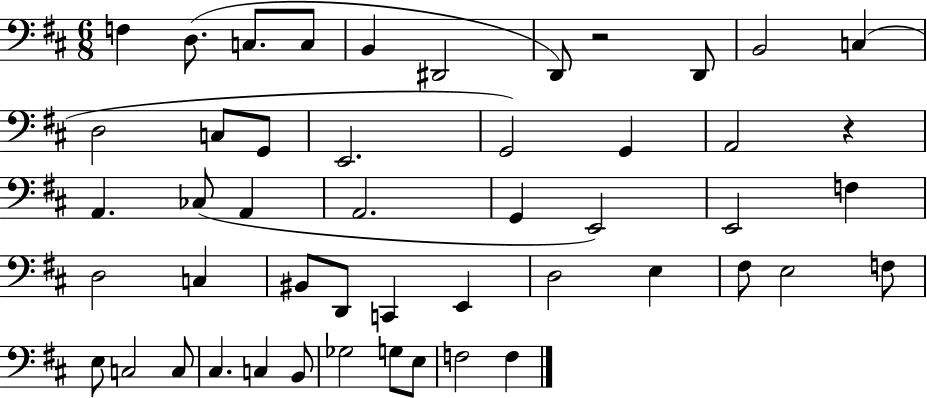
{
  \clef bass
  \numericTimeSignature
  \time 6/8
  \key d \major
  f4 d8.( c8. c8 | b,4 dis,2 | d,8) r2 d,8 | b,2 c4( | \break d2 c8 g,8 | e,2. | g,2) g,4 | a,2 r4 | \break a,4. ces8( a,4 | a,2. | g,4 e,2) | e,2 f4 | \break d2 c4 | bis,8 d,8 c,4 e,4 | d2 e4 | fis8 e2 f8 | \break e8 c2 c8 | cis4. c4 b,8 | ges2 g8 e8 | f2 f4 | \break \bar "|."
}